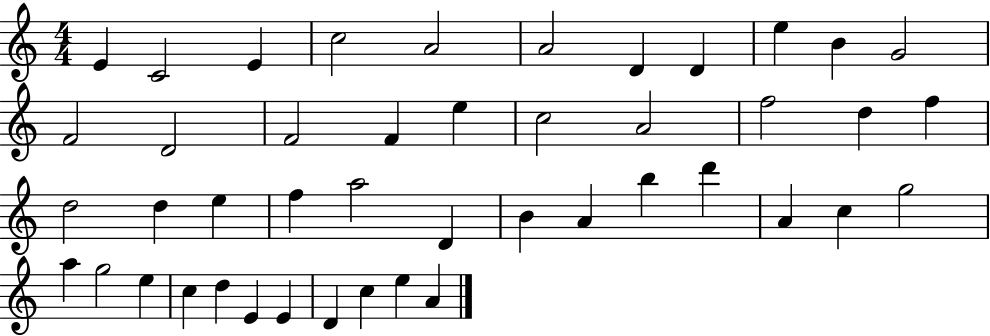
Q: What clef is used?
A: treble